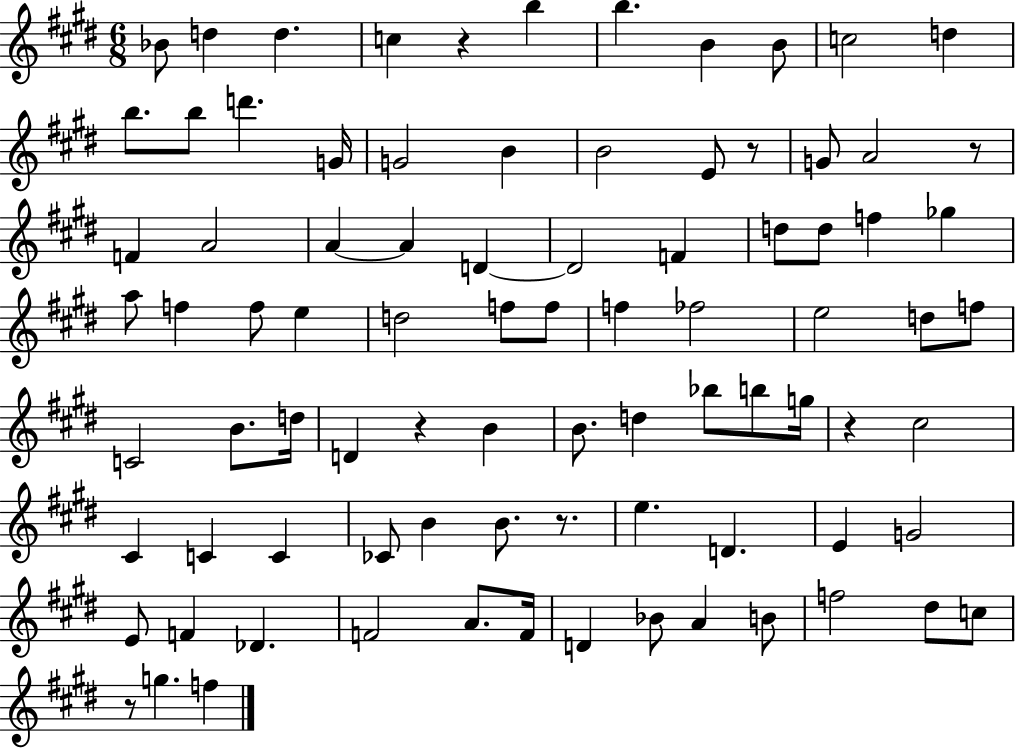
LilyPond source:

{
  \clef treble
  \numericTimeSignature
  \time 6/8
  \key e \major
  bes'8 d''4 d''4. | c''4 r4 b''4 | b''4. b'4 b'8 | c''2 d''4 | \break b''8. b''8 d'''4. g'16 | g'2 b'4 | b'2 e'8 r8 | g'8 a'2 r8 | \break f'4 a'2 | a'4~ a'4 d'4~ | d'2 f'4 | d''8 d''8 f''4 ges''4 | \break a''8 f''4 f''8 e''4 | d''2 f''8 f''8 | f''4 fes''2 | e''2 d''8 f''8 | \break c'2 b'8. d''16 | d'4 r4 b'4 | b'8. d''4 bes''8 b''8 g''16 | r4 cis''2 | \break cis'4 c'4 c'4 | ces'8 b'4 b'8. r8. | e''4. d'4. | e'4 g'2 | \break e'8 f'4 des'4. | f'2 a'8. f'16 | d'4 bes'8 a'4 b'8 | f''2 dis''8 c''8 | \break r8 g''4. f''4 | \bar "|."
}